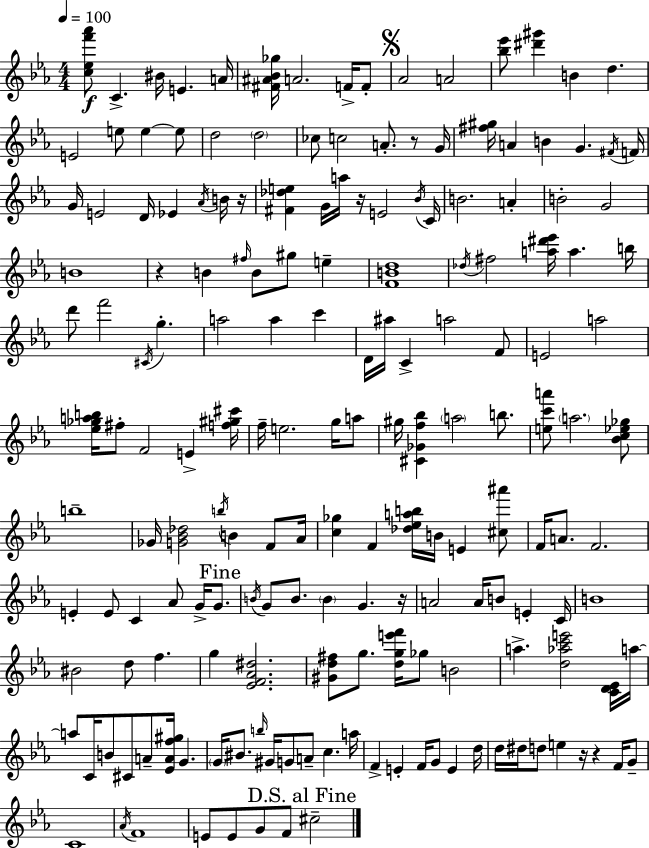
X:1
T:
M:4/4
L:1/8
Q:1/4=100
K:Eb
!f![cef'a'] !accent!C3 ^B/2 =E3 =A/2 | [^F^AB_g]/2 =A6 !accent!=F/2 .=F !segno!| A4 =A4 | [be'] [^d'^g']2 =B2 =d3 |
=E4 =e =e2- =e | d4 d4 | _c =c4 .=A3/2 z G/2 | [^f^g]/2 =A2 =B2 =G3 {/^F/2} =F/2 |
G/2 =E4 D/2 _E2 {/A/2} =B/2 z/2 | [^F_d=e]2 G/2 =a/2 z/2 =E4 {/B/2} C/2 | =B6 .=A2 | .=B4 G4 |
=B8 | z2 =B2 {^f/2} =B ^g !tenuto!=e2 | [F=Bd]8 | {/_d/2} ^f4 [=a^d'e']/2 =a3 =b/2 |
d' f'4 {/^C/2} .g3 | =a4 =a2 c'2 | D/2 ^a/2 !accent!C2 =a4 F | =E4 =a4 |
[e_g=a=b]/2 .^f =F4 !accent!=E2 [=f^g^c']/2 | !tenuto!f/2 =e6 g/2 =a | ^g/2 [^C_Gfb]2 =a4 =b3/2 | [=ec'=a'] =a6 [Bc_e_g] |
!tenuto!=b8 | _G/2 [=GB_d]4 {/=b/2} =B2 F A/2 | [c_g]2 F2 [_de=a=b]/2 =B/2 =E2 [^c^a'] | F/2 =A3/2 F6 |
.=E2 =E C2 A !accent!G/2 G3/2 "^Fine"| {/=B/2} G =B3/2 =B2 G3 z/2 | =A4 =A/2 =B .=E2 C/2 | =B8 |
^B4 d f3 | g2 [EFA^d]6 | [^Gd^f] =g3/2 [d=g=e'=f']/2 _g =B4 | !accent!=a3 [d_ac'=e']4 [CD_E]/2 =a/2- |
=a C/2 =B ^C !tenuto!=A [E=Af^g]/2 =G3 | G/2 ^B3/2 {=b/2} ^G/2 =G !tenuto!=A c3 =a/2 | !accent!F2 .=E2 F/2 G =E2 d/2 | d/2 ^d/2 =d =e2 z/2 z2 F/2 !tenuto!G |
C8 | {/A/2} F8 | =E =E G F !tenuto!^c4 "^D.S. al Fine"|]